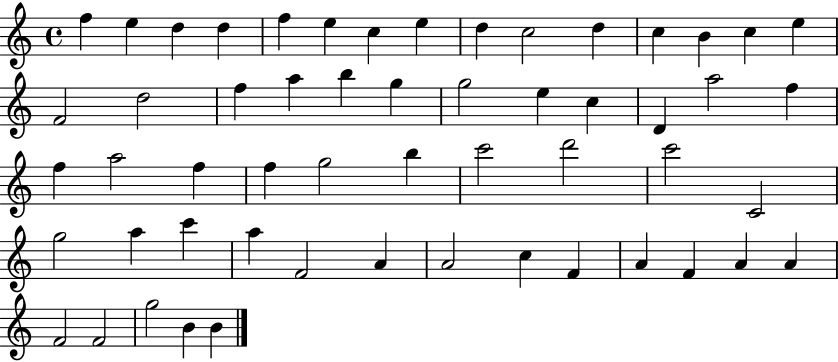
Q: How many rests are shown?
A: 0